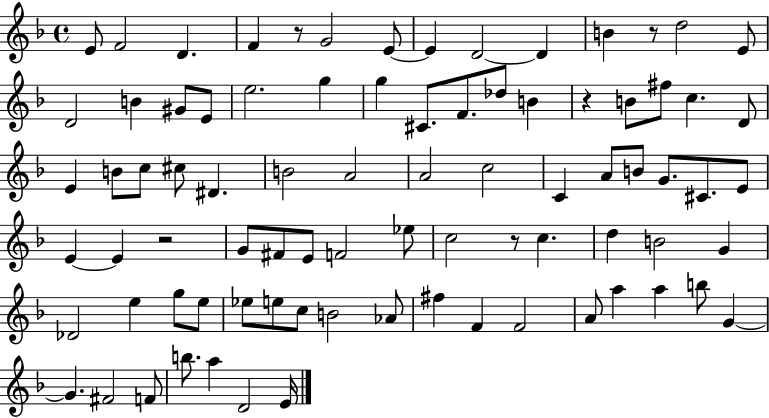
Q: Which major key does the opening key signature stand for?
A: F major